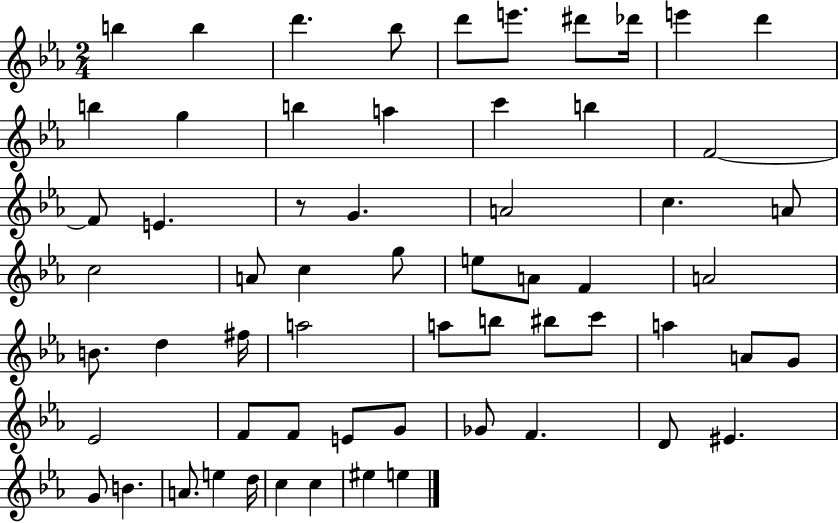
{
  \clef treble
  \numericTimeSignature
  \time 2/4
  \key ees \major
  b''4 b''4 | d'''4. bes''8 | d'''8 e'''8. dis'''8 des'''16 | e'''4 d'''4 | \break b''4 g''4 | b''4 a''4 | c'''4 b''4 | f'2~ | \break f'8 e'4. | r8 g'4. | a'2 | c''4. a'8 | \break c''2 | a'8 c''4 g''8 | e''8 a'8 f'4 | a'2 | \break b'8. d''4 fis''16 | a''2 | a''8 b''8 bis''8 c'''8 | a''4 a'8 g'8 | \break ees'2 | f'8 f'8 e'8 g'8 | ges'8 f'4. | d'8 eis'4. | \break g'8 b'4. | a'8. e''4 d''16 | c''4 c''4 | eis''4 e''4 | \break \bar "|."
}